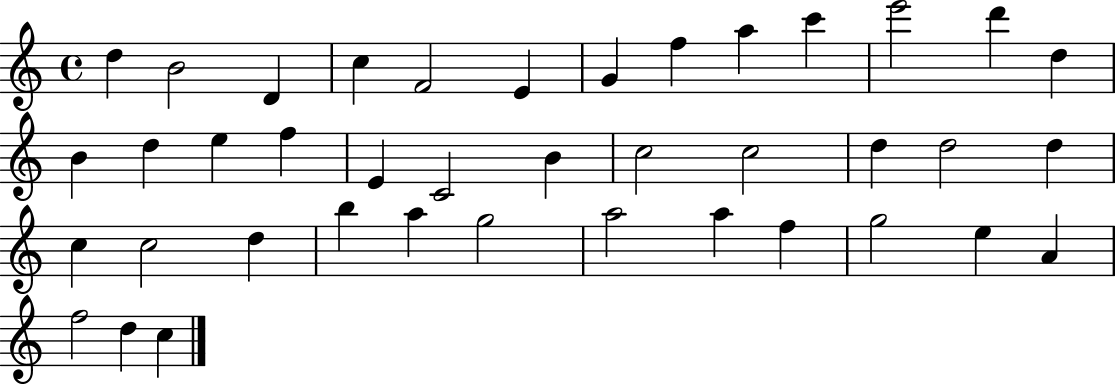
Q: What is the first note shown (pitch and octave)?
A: D5